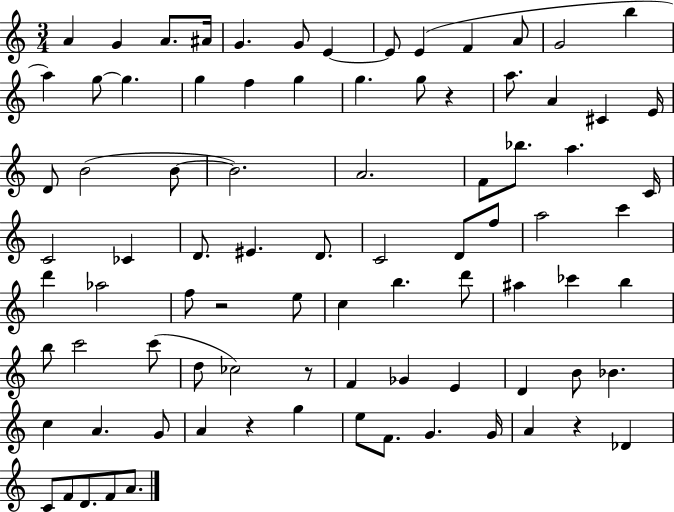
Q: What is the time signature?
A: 3/4